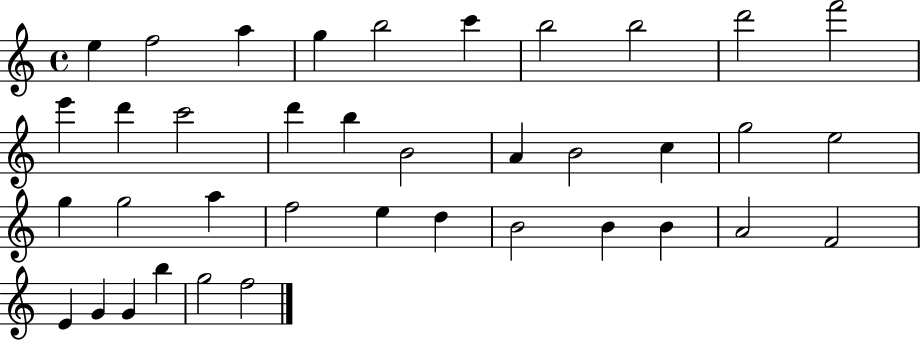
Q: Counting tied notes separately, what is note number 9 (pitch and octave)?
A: D6